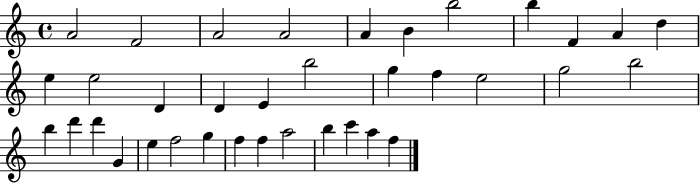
A4/h F4/h A4/h A4/h A4/q B4/q B5/h B5/q F4/q A4/q D5/q E5/q E5/h D4/q D4/q E4/q B5/h G5/q F5/q E5/h G5/h B5/h B5/q D6/q D6/q G4/q E5/q F5/h G5/q F5/q F5/q A5/h B5/q C6/q A5/q F5/q